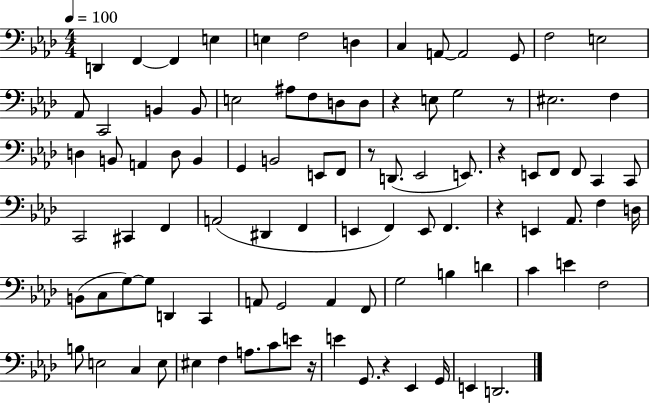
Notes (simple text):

D2/q F2/q F2/q E3/q E3/q F3/h D3/q C3/q A2/e A2/h G2/e F3/h E3/h Ab2/e C2/h B2/q B2/e E3/h A#3/e F3/e D3/e D3/e R/q E3/e G3/h R/e E#3/h. F3/q D3/q B2/e A2/q D3/e B2/q G2/q B2/h E2/e F2/e R/e D2/e. Eb2/h E2/e. R/q E2/e F2/e F2/e C2/q C2/e C2/h C#2/q F2/q A2/h D#2/q F2/q E2/q F2/q E2/e F2/q. R/q E2/q Ab2/e. F3/q D3/s B2/e C3/e G3/e G3/e D2/q C2/q A2/e G2/h A2/q F2/e G3/h B3/q D4/q C4/q E4/q F3/h B3/e E3/h C3/q E3/e E#3/q F3/q A3/e. C4/e E4/e R/s E4/q G2/e. R/q Eb2/q G2/s E2/q D2/h.